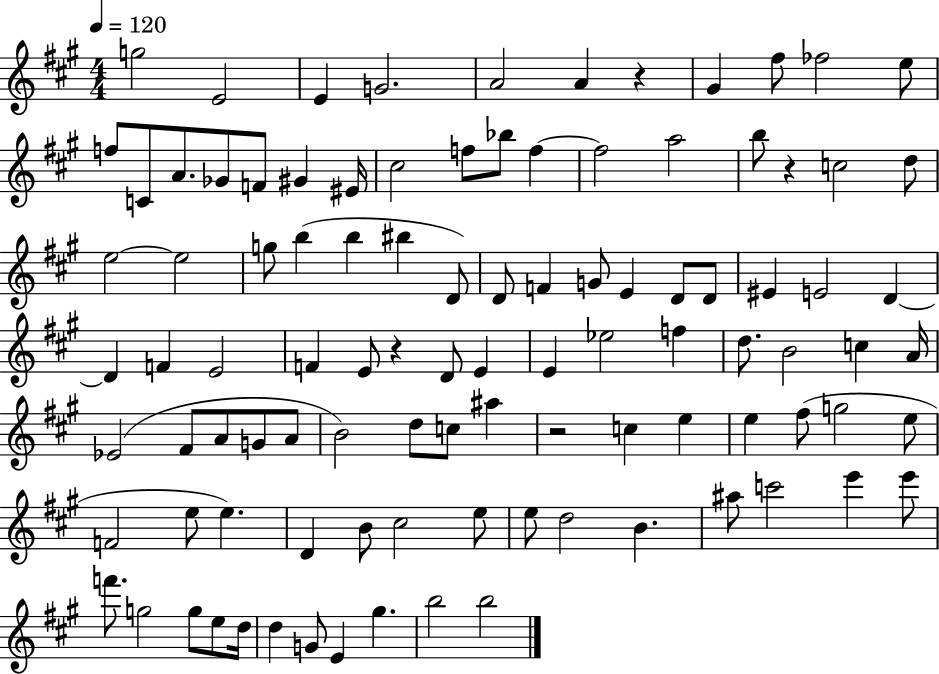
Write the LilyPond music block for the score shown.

{
  \clef treble
  \numericTimeSignature
  \time 4/4
  \key a \major
  \tempo 4 = 120
  g''2 e'2 | e'4 g'2. | a'2 a'4 r4 | gis'4 fis''8 fes''2 e''8 | \break f''8 c'8 a'8. ges'8 f'8 gis'4 eis'16 | cis''2 f''8 bes''8 f''4~ | f''2 a''2 | b''8 r4 c''2 d''8 | \break e''2~ e''2 | g''8 b''4( b''4 bis''4 d'8) | d'8 f'4 g'8 e'4 d'8 d'8 | eis'4 e'2 d'4~ | \break d'4 f'4 e'2 | f'4 e'8 r4 d'8 e'4 | e'4 ees''2 f''4 | d''8. b'2 c''4 a'16 | \break ees'2( fis'8 a'8 g'8 a'8 | b'2) d''8 c''8 ais''4 | r2 c''4 e''4 | e''4 fis''8( g''2 e''8 | \break f'2 e''8 e''4.) | d'4 b'8 cis''2 e''8 | e''8 d''2 b'4. | ais''8 c'''2 e'''4 e'''8 | \break f'''8. g''2 g''8 e''8 d''16 | d''4 g'8 e'4 gis''4. | b''2 b''2 | \bar "|."
}